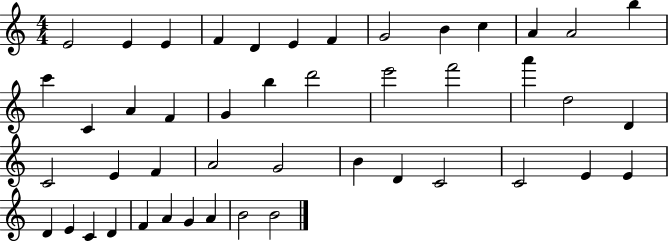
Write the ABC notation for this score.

X:1
T:
M:4/4
L:1/8
K:C
E4 E2 E2 | F2 D2 E2 F2 | G4 B2 c2 | A2 A4 b2 |
c'2 C2 A2 F2 | G2 b2 d'4 | e'4 f'4 | a'2 d4 D2 |
C4 E2 F2 | A4 G4 | B2 D2 C4 | C4 E2 E2 |
D2 E2 C2 D2 | F2 A2 G2 A2 | B4 B4 |]